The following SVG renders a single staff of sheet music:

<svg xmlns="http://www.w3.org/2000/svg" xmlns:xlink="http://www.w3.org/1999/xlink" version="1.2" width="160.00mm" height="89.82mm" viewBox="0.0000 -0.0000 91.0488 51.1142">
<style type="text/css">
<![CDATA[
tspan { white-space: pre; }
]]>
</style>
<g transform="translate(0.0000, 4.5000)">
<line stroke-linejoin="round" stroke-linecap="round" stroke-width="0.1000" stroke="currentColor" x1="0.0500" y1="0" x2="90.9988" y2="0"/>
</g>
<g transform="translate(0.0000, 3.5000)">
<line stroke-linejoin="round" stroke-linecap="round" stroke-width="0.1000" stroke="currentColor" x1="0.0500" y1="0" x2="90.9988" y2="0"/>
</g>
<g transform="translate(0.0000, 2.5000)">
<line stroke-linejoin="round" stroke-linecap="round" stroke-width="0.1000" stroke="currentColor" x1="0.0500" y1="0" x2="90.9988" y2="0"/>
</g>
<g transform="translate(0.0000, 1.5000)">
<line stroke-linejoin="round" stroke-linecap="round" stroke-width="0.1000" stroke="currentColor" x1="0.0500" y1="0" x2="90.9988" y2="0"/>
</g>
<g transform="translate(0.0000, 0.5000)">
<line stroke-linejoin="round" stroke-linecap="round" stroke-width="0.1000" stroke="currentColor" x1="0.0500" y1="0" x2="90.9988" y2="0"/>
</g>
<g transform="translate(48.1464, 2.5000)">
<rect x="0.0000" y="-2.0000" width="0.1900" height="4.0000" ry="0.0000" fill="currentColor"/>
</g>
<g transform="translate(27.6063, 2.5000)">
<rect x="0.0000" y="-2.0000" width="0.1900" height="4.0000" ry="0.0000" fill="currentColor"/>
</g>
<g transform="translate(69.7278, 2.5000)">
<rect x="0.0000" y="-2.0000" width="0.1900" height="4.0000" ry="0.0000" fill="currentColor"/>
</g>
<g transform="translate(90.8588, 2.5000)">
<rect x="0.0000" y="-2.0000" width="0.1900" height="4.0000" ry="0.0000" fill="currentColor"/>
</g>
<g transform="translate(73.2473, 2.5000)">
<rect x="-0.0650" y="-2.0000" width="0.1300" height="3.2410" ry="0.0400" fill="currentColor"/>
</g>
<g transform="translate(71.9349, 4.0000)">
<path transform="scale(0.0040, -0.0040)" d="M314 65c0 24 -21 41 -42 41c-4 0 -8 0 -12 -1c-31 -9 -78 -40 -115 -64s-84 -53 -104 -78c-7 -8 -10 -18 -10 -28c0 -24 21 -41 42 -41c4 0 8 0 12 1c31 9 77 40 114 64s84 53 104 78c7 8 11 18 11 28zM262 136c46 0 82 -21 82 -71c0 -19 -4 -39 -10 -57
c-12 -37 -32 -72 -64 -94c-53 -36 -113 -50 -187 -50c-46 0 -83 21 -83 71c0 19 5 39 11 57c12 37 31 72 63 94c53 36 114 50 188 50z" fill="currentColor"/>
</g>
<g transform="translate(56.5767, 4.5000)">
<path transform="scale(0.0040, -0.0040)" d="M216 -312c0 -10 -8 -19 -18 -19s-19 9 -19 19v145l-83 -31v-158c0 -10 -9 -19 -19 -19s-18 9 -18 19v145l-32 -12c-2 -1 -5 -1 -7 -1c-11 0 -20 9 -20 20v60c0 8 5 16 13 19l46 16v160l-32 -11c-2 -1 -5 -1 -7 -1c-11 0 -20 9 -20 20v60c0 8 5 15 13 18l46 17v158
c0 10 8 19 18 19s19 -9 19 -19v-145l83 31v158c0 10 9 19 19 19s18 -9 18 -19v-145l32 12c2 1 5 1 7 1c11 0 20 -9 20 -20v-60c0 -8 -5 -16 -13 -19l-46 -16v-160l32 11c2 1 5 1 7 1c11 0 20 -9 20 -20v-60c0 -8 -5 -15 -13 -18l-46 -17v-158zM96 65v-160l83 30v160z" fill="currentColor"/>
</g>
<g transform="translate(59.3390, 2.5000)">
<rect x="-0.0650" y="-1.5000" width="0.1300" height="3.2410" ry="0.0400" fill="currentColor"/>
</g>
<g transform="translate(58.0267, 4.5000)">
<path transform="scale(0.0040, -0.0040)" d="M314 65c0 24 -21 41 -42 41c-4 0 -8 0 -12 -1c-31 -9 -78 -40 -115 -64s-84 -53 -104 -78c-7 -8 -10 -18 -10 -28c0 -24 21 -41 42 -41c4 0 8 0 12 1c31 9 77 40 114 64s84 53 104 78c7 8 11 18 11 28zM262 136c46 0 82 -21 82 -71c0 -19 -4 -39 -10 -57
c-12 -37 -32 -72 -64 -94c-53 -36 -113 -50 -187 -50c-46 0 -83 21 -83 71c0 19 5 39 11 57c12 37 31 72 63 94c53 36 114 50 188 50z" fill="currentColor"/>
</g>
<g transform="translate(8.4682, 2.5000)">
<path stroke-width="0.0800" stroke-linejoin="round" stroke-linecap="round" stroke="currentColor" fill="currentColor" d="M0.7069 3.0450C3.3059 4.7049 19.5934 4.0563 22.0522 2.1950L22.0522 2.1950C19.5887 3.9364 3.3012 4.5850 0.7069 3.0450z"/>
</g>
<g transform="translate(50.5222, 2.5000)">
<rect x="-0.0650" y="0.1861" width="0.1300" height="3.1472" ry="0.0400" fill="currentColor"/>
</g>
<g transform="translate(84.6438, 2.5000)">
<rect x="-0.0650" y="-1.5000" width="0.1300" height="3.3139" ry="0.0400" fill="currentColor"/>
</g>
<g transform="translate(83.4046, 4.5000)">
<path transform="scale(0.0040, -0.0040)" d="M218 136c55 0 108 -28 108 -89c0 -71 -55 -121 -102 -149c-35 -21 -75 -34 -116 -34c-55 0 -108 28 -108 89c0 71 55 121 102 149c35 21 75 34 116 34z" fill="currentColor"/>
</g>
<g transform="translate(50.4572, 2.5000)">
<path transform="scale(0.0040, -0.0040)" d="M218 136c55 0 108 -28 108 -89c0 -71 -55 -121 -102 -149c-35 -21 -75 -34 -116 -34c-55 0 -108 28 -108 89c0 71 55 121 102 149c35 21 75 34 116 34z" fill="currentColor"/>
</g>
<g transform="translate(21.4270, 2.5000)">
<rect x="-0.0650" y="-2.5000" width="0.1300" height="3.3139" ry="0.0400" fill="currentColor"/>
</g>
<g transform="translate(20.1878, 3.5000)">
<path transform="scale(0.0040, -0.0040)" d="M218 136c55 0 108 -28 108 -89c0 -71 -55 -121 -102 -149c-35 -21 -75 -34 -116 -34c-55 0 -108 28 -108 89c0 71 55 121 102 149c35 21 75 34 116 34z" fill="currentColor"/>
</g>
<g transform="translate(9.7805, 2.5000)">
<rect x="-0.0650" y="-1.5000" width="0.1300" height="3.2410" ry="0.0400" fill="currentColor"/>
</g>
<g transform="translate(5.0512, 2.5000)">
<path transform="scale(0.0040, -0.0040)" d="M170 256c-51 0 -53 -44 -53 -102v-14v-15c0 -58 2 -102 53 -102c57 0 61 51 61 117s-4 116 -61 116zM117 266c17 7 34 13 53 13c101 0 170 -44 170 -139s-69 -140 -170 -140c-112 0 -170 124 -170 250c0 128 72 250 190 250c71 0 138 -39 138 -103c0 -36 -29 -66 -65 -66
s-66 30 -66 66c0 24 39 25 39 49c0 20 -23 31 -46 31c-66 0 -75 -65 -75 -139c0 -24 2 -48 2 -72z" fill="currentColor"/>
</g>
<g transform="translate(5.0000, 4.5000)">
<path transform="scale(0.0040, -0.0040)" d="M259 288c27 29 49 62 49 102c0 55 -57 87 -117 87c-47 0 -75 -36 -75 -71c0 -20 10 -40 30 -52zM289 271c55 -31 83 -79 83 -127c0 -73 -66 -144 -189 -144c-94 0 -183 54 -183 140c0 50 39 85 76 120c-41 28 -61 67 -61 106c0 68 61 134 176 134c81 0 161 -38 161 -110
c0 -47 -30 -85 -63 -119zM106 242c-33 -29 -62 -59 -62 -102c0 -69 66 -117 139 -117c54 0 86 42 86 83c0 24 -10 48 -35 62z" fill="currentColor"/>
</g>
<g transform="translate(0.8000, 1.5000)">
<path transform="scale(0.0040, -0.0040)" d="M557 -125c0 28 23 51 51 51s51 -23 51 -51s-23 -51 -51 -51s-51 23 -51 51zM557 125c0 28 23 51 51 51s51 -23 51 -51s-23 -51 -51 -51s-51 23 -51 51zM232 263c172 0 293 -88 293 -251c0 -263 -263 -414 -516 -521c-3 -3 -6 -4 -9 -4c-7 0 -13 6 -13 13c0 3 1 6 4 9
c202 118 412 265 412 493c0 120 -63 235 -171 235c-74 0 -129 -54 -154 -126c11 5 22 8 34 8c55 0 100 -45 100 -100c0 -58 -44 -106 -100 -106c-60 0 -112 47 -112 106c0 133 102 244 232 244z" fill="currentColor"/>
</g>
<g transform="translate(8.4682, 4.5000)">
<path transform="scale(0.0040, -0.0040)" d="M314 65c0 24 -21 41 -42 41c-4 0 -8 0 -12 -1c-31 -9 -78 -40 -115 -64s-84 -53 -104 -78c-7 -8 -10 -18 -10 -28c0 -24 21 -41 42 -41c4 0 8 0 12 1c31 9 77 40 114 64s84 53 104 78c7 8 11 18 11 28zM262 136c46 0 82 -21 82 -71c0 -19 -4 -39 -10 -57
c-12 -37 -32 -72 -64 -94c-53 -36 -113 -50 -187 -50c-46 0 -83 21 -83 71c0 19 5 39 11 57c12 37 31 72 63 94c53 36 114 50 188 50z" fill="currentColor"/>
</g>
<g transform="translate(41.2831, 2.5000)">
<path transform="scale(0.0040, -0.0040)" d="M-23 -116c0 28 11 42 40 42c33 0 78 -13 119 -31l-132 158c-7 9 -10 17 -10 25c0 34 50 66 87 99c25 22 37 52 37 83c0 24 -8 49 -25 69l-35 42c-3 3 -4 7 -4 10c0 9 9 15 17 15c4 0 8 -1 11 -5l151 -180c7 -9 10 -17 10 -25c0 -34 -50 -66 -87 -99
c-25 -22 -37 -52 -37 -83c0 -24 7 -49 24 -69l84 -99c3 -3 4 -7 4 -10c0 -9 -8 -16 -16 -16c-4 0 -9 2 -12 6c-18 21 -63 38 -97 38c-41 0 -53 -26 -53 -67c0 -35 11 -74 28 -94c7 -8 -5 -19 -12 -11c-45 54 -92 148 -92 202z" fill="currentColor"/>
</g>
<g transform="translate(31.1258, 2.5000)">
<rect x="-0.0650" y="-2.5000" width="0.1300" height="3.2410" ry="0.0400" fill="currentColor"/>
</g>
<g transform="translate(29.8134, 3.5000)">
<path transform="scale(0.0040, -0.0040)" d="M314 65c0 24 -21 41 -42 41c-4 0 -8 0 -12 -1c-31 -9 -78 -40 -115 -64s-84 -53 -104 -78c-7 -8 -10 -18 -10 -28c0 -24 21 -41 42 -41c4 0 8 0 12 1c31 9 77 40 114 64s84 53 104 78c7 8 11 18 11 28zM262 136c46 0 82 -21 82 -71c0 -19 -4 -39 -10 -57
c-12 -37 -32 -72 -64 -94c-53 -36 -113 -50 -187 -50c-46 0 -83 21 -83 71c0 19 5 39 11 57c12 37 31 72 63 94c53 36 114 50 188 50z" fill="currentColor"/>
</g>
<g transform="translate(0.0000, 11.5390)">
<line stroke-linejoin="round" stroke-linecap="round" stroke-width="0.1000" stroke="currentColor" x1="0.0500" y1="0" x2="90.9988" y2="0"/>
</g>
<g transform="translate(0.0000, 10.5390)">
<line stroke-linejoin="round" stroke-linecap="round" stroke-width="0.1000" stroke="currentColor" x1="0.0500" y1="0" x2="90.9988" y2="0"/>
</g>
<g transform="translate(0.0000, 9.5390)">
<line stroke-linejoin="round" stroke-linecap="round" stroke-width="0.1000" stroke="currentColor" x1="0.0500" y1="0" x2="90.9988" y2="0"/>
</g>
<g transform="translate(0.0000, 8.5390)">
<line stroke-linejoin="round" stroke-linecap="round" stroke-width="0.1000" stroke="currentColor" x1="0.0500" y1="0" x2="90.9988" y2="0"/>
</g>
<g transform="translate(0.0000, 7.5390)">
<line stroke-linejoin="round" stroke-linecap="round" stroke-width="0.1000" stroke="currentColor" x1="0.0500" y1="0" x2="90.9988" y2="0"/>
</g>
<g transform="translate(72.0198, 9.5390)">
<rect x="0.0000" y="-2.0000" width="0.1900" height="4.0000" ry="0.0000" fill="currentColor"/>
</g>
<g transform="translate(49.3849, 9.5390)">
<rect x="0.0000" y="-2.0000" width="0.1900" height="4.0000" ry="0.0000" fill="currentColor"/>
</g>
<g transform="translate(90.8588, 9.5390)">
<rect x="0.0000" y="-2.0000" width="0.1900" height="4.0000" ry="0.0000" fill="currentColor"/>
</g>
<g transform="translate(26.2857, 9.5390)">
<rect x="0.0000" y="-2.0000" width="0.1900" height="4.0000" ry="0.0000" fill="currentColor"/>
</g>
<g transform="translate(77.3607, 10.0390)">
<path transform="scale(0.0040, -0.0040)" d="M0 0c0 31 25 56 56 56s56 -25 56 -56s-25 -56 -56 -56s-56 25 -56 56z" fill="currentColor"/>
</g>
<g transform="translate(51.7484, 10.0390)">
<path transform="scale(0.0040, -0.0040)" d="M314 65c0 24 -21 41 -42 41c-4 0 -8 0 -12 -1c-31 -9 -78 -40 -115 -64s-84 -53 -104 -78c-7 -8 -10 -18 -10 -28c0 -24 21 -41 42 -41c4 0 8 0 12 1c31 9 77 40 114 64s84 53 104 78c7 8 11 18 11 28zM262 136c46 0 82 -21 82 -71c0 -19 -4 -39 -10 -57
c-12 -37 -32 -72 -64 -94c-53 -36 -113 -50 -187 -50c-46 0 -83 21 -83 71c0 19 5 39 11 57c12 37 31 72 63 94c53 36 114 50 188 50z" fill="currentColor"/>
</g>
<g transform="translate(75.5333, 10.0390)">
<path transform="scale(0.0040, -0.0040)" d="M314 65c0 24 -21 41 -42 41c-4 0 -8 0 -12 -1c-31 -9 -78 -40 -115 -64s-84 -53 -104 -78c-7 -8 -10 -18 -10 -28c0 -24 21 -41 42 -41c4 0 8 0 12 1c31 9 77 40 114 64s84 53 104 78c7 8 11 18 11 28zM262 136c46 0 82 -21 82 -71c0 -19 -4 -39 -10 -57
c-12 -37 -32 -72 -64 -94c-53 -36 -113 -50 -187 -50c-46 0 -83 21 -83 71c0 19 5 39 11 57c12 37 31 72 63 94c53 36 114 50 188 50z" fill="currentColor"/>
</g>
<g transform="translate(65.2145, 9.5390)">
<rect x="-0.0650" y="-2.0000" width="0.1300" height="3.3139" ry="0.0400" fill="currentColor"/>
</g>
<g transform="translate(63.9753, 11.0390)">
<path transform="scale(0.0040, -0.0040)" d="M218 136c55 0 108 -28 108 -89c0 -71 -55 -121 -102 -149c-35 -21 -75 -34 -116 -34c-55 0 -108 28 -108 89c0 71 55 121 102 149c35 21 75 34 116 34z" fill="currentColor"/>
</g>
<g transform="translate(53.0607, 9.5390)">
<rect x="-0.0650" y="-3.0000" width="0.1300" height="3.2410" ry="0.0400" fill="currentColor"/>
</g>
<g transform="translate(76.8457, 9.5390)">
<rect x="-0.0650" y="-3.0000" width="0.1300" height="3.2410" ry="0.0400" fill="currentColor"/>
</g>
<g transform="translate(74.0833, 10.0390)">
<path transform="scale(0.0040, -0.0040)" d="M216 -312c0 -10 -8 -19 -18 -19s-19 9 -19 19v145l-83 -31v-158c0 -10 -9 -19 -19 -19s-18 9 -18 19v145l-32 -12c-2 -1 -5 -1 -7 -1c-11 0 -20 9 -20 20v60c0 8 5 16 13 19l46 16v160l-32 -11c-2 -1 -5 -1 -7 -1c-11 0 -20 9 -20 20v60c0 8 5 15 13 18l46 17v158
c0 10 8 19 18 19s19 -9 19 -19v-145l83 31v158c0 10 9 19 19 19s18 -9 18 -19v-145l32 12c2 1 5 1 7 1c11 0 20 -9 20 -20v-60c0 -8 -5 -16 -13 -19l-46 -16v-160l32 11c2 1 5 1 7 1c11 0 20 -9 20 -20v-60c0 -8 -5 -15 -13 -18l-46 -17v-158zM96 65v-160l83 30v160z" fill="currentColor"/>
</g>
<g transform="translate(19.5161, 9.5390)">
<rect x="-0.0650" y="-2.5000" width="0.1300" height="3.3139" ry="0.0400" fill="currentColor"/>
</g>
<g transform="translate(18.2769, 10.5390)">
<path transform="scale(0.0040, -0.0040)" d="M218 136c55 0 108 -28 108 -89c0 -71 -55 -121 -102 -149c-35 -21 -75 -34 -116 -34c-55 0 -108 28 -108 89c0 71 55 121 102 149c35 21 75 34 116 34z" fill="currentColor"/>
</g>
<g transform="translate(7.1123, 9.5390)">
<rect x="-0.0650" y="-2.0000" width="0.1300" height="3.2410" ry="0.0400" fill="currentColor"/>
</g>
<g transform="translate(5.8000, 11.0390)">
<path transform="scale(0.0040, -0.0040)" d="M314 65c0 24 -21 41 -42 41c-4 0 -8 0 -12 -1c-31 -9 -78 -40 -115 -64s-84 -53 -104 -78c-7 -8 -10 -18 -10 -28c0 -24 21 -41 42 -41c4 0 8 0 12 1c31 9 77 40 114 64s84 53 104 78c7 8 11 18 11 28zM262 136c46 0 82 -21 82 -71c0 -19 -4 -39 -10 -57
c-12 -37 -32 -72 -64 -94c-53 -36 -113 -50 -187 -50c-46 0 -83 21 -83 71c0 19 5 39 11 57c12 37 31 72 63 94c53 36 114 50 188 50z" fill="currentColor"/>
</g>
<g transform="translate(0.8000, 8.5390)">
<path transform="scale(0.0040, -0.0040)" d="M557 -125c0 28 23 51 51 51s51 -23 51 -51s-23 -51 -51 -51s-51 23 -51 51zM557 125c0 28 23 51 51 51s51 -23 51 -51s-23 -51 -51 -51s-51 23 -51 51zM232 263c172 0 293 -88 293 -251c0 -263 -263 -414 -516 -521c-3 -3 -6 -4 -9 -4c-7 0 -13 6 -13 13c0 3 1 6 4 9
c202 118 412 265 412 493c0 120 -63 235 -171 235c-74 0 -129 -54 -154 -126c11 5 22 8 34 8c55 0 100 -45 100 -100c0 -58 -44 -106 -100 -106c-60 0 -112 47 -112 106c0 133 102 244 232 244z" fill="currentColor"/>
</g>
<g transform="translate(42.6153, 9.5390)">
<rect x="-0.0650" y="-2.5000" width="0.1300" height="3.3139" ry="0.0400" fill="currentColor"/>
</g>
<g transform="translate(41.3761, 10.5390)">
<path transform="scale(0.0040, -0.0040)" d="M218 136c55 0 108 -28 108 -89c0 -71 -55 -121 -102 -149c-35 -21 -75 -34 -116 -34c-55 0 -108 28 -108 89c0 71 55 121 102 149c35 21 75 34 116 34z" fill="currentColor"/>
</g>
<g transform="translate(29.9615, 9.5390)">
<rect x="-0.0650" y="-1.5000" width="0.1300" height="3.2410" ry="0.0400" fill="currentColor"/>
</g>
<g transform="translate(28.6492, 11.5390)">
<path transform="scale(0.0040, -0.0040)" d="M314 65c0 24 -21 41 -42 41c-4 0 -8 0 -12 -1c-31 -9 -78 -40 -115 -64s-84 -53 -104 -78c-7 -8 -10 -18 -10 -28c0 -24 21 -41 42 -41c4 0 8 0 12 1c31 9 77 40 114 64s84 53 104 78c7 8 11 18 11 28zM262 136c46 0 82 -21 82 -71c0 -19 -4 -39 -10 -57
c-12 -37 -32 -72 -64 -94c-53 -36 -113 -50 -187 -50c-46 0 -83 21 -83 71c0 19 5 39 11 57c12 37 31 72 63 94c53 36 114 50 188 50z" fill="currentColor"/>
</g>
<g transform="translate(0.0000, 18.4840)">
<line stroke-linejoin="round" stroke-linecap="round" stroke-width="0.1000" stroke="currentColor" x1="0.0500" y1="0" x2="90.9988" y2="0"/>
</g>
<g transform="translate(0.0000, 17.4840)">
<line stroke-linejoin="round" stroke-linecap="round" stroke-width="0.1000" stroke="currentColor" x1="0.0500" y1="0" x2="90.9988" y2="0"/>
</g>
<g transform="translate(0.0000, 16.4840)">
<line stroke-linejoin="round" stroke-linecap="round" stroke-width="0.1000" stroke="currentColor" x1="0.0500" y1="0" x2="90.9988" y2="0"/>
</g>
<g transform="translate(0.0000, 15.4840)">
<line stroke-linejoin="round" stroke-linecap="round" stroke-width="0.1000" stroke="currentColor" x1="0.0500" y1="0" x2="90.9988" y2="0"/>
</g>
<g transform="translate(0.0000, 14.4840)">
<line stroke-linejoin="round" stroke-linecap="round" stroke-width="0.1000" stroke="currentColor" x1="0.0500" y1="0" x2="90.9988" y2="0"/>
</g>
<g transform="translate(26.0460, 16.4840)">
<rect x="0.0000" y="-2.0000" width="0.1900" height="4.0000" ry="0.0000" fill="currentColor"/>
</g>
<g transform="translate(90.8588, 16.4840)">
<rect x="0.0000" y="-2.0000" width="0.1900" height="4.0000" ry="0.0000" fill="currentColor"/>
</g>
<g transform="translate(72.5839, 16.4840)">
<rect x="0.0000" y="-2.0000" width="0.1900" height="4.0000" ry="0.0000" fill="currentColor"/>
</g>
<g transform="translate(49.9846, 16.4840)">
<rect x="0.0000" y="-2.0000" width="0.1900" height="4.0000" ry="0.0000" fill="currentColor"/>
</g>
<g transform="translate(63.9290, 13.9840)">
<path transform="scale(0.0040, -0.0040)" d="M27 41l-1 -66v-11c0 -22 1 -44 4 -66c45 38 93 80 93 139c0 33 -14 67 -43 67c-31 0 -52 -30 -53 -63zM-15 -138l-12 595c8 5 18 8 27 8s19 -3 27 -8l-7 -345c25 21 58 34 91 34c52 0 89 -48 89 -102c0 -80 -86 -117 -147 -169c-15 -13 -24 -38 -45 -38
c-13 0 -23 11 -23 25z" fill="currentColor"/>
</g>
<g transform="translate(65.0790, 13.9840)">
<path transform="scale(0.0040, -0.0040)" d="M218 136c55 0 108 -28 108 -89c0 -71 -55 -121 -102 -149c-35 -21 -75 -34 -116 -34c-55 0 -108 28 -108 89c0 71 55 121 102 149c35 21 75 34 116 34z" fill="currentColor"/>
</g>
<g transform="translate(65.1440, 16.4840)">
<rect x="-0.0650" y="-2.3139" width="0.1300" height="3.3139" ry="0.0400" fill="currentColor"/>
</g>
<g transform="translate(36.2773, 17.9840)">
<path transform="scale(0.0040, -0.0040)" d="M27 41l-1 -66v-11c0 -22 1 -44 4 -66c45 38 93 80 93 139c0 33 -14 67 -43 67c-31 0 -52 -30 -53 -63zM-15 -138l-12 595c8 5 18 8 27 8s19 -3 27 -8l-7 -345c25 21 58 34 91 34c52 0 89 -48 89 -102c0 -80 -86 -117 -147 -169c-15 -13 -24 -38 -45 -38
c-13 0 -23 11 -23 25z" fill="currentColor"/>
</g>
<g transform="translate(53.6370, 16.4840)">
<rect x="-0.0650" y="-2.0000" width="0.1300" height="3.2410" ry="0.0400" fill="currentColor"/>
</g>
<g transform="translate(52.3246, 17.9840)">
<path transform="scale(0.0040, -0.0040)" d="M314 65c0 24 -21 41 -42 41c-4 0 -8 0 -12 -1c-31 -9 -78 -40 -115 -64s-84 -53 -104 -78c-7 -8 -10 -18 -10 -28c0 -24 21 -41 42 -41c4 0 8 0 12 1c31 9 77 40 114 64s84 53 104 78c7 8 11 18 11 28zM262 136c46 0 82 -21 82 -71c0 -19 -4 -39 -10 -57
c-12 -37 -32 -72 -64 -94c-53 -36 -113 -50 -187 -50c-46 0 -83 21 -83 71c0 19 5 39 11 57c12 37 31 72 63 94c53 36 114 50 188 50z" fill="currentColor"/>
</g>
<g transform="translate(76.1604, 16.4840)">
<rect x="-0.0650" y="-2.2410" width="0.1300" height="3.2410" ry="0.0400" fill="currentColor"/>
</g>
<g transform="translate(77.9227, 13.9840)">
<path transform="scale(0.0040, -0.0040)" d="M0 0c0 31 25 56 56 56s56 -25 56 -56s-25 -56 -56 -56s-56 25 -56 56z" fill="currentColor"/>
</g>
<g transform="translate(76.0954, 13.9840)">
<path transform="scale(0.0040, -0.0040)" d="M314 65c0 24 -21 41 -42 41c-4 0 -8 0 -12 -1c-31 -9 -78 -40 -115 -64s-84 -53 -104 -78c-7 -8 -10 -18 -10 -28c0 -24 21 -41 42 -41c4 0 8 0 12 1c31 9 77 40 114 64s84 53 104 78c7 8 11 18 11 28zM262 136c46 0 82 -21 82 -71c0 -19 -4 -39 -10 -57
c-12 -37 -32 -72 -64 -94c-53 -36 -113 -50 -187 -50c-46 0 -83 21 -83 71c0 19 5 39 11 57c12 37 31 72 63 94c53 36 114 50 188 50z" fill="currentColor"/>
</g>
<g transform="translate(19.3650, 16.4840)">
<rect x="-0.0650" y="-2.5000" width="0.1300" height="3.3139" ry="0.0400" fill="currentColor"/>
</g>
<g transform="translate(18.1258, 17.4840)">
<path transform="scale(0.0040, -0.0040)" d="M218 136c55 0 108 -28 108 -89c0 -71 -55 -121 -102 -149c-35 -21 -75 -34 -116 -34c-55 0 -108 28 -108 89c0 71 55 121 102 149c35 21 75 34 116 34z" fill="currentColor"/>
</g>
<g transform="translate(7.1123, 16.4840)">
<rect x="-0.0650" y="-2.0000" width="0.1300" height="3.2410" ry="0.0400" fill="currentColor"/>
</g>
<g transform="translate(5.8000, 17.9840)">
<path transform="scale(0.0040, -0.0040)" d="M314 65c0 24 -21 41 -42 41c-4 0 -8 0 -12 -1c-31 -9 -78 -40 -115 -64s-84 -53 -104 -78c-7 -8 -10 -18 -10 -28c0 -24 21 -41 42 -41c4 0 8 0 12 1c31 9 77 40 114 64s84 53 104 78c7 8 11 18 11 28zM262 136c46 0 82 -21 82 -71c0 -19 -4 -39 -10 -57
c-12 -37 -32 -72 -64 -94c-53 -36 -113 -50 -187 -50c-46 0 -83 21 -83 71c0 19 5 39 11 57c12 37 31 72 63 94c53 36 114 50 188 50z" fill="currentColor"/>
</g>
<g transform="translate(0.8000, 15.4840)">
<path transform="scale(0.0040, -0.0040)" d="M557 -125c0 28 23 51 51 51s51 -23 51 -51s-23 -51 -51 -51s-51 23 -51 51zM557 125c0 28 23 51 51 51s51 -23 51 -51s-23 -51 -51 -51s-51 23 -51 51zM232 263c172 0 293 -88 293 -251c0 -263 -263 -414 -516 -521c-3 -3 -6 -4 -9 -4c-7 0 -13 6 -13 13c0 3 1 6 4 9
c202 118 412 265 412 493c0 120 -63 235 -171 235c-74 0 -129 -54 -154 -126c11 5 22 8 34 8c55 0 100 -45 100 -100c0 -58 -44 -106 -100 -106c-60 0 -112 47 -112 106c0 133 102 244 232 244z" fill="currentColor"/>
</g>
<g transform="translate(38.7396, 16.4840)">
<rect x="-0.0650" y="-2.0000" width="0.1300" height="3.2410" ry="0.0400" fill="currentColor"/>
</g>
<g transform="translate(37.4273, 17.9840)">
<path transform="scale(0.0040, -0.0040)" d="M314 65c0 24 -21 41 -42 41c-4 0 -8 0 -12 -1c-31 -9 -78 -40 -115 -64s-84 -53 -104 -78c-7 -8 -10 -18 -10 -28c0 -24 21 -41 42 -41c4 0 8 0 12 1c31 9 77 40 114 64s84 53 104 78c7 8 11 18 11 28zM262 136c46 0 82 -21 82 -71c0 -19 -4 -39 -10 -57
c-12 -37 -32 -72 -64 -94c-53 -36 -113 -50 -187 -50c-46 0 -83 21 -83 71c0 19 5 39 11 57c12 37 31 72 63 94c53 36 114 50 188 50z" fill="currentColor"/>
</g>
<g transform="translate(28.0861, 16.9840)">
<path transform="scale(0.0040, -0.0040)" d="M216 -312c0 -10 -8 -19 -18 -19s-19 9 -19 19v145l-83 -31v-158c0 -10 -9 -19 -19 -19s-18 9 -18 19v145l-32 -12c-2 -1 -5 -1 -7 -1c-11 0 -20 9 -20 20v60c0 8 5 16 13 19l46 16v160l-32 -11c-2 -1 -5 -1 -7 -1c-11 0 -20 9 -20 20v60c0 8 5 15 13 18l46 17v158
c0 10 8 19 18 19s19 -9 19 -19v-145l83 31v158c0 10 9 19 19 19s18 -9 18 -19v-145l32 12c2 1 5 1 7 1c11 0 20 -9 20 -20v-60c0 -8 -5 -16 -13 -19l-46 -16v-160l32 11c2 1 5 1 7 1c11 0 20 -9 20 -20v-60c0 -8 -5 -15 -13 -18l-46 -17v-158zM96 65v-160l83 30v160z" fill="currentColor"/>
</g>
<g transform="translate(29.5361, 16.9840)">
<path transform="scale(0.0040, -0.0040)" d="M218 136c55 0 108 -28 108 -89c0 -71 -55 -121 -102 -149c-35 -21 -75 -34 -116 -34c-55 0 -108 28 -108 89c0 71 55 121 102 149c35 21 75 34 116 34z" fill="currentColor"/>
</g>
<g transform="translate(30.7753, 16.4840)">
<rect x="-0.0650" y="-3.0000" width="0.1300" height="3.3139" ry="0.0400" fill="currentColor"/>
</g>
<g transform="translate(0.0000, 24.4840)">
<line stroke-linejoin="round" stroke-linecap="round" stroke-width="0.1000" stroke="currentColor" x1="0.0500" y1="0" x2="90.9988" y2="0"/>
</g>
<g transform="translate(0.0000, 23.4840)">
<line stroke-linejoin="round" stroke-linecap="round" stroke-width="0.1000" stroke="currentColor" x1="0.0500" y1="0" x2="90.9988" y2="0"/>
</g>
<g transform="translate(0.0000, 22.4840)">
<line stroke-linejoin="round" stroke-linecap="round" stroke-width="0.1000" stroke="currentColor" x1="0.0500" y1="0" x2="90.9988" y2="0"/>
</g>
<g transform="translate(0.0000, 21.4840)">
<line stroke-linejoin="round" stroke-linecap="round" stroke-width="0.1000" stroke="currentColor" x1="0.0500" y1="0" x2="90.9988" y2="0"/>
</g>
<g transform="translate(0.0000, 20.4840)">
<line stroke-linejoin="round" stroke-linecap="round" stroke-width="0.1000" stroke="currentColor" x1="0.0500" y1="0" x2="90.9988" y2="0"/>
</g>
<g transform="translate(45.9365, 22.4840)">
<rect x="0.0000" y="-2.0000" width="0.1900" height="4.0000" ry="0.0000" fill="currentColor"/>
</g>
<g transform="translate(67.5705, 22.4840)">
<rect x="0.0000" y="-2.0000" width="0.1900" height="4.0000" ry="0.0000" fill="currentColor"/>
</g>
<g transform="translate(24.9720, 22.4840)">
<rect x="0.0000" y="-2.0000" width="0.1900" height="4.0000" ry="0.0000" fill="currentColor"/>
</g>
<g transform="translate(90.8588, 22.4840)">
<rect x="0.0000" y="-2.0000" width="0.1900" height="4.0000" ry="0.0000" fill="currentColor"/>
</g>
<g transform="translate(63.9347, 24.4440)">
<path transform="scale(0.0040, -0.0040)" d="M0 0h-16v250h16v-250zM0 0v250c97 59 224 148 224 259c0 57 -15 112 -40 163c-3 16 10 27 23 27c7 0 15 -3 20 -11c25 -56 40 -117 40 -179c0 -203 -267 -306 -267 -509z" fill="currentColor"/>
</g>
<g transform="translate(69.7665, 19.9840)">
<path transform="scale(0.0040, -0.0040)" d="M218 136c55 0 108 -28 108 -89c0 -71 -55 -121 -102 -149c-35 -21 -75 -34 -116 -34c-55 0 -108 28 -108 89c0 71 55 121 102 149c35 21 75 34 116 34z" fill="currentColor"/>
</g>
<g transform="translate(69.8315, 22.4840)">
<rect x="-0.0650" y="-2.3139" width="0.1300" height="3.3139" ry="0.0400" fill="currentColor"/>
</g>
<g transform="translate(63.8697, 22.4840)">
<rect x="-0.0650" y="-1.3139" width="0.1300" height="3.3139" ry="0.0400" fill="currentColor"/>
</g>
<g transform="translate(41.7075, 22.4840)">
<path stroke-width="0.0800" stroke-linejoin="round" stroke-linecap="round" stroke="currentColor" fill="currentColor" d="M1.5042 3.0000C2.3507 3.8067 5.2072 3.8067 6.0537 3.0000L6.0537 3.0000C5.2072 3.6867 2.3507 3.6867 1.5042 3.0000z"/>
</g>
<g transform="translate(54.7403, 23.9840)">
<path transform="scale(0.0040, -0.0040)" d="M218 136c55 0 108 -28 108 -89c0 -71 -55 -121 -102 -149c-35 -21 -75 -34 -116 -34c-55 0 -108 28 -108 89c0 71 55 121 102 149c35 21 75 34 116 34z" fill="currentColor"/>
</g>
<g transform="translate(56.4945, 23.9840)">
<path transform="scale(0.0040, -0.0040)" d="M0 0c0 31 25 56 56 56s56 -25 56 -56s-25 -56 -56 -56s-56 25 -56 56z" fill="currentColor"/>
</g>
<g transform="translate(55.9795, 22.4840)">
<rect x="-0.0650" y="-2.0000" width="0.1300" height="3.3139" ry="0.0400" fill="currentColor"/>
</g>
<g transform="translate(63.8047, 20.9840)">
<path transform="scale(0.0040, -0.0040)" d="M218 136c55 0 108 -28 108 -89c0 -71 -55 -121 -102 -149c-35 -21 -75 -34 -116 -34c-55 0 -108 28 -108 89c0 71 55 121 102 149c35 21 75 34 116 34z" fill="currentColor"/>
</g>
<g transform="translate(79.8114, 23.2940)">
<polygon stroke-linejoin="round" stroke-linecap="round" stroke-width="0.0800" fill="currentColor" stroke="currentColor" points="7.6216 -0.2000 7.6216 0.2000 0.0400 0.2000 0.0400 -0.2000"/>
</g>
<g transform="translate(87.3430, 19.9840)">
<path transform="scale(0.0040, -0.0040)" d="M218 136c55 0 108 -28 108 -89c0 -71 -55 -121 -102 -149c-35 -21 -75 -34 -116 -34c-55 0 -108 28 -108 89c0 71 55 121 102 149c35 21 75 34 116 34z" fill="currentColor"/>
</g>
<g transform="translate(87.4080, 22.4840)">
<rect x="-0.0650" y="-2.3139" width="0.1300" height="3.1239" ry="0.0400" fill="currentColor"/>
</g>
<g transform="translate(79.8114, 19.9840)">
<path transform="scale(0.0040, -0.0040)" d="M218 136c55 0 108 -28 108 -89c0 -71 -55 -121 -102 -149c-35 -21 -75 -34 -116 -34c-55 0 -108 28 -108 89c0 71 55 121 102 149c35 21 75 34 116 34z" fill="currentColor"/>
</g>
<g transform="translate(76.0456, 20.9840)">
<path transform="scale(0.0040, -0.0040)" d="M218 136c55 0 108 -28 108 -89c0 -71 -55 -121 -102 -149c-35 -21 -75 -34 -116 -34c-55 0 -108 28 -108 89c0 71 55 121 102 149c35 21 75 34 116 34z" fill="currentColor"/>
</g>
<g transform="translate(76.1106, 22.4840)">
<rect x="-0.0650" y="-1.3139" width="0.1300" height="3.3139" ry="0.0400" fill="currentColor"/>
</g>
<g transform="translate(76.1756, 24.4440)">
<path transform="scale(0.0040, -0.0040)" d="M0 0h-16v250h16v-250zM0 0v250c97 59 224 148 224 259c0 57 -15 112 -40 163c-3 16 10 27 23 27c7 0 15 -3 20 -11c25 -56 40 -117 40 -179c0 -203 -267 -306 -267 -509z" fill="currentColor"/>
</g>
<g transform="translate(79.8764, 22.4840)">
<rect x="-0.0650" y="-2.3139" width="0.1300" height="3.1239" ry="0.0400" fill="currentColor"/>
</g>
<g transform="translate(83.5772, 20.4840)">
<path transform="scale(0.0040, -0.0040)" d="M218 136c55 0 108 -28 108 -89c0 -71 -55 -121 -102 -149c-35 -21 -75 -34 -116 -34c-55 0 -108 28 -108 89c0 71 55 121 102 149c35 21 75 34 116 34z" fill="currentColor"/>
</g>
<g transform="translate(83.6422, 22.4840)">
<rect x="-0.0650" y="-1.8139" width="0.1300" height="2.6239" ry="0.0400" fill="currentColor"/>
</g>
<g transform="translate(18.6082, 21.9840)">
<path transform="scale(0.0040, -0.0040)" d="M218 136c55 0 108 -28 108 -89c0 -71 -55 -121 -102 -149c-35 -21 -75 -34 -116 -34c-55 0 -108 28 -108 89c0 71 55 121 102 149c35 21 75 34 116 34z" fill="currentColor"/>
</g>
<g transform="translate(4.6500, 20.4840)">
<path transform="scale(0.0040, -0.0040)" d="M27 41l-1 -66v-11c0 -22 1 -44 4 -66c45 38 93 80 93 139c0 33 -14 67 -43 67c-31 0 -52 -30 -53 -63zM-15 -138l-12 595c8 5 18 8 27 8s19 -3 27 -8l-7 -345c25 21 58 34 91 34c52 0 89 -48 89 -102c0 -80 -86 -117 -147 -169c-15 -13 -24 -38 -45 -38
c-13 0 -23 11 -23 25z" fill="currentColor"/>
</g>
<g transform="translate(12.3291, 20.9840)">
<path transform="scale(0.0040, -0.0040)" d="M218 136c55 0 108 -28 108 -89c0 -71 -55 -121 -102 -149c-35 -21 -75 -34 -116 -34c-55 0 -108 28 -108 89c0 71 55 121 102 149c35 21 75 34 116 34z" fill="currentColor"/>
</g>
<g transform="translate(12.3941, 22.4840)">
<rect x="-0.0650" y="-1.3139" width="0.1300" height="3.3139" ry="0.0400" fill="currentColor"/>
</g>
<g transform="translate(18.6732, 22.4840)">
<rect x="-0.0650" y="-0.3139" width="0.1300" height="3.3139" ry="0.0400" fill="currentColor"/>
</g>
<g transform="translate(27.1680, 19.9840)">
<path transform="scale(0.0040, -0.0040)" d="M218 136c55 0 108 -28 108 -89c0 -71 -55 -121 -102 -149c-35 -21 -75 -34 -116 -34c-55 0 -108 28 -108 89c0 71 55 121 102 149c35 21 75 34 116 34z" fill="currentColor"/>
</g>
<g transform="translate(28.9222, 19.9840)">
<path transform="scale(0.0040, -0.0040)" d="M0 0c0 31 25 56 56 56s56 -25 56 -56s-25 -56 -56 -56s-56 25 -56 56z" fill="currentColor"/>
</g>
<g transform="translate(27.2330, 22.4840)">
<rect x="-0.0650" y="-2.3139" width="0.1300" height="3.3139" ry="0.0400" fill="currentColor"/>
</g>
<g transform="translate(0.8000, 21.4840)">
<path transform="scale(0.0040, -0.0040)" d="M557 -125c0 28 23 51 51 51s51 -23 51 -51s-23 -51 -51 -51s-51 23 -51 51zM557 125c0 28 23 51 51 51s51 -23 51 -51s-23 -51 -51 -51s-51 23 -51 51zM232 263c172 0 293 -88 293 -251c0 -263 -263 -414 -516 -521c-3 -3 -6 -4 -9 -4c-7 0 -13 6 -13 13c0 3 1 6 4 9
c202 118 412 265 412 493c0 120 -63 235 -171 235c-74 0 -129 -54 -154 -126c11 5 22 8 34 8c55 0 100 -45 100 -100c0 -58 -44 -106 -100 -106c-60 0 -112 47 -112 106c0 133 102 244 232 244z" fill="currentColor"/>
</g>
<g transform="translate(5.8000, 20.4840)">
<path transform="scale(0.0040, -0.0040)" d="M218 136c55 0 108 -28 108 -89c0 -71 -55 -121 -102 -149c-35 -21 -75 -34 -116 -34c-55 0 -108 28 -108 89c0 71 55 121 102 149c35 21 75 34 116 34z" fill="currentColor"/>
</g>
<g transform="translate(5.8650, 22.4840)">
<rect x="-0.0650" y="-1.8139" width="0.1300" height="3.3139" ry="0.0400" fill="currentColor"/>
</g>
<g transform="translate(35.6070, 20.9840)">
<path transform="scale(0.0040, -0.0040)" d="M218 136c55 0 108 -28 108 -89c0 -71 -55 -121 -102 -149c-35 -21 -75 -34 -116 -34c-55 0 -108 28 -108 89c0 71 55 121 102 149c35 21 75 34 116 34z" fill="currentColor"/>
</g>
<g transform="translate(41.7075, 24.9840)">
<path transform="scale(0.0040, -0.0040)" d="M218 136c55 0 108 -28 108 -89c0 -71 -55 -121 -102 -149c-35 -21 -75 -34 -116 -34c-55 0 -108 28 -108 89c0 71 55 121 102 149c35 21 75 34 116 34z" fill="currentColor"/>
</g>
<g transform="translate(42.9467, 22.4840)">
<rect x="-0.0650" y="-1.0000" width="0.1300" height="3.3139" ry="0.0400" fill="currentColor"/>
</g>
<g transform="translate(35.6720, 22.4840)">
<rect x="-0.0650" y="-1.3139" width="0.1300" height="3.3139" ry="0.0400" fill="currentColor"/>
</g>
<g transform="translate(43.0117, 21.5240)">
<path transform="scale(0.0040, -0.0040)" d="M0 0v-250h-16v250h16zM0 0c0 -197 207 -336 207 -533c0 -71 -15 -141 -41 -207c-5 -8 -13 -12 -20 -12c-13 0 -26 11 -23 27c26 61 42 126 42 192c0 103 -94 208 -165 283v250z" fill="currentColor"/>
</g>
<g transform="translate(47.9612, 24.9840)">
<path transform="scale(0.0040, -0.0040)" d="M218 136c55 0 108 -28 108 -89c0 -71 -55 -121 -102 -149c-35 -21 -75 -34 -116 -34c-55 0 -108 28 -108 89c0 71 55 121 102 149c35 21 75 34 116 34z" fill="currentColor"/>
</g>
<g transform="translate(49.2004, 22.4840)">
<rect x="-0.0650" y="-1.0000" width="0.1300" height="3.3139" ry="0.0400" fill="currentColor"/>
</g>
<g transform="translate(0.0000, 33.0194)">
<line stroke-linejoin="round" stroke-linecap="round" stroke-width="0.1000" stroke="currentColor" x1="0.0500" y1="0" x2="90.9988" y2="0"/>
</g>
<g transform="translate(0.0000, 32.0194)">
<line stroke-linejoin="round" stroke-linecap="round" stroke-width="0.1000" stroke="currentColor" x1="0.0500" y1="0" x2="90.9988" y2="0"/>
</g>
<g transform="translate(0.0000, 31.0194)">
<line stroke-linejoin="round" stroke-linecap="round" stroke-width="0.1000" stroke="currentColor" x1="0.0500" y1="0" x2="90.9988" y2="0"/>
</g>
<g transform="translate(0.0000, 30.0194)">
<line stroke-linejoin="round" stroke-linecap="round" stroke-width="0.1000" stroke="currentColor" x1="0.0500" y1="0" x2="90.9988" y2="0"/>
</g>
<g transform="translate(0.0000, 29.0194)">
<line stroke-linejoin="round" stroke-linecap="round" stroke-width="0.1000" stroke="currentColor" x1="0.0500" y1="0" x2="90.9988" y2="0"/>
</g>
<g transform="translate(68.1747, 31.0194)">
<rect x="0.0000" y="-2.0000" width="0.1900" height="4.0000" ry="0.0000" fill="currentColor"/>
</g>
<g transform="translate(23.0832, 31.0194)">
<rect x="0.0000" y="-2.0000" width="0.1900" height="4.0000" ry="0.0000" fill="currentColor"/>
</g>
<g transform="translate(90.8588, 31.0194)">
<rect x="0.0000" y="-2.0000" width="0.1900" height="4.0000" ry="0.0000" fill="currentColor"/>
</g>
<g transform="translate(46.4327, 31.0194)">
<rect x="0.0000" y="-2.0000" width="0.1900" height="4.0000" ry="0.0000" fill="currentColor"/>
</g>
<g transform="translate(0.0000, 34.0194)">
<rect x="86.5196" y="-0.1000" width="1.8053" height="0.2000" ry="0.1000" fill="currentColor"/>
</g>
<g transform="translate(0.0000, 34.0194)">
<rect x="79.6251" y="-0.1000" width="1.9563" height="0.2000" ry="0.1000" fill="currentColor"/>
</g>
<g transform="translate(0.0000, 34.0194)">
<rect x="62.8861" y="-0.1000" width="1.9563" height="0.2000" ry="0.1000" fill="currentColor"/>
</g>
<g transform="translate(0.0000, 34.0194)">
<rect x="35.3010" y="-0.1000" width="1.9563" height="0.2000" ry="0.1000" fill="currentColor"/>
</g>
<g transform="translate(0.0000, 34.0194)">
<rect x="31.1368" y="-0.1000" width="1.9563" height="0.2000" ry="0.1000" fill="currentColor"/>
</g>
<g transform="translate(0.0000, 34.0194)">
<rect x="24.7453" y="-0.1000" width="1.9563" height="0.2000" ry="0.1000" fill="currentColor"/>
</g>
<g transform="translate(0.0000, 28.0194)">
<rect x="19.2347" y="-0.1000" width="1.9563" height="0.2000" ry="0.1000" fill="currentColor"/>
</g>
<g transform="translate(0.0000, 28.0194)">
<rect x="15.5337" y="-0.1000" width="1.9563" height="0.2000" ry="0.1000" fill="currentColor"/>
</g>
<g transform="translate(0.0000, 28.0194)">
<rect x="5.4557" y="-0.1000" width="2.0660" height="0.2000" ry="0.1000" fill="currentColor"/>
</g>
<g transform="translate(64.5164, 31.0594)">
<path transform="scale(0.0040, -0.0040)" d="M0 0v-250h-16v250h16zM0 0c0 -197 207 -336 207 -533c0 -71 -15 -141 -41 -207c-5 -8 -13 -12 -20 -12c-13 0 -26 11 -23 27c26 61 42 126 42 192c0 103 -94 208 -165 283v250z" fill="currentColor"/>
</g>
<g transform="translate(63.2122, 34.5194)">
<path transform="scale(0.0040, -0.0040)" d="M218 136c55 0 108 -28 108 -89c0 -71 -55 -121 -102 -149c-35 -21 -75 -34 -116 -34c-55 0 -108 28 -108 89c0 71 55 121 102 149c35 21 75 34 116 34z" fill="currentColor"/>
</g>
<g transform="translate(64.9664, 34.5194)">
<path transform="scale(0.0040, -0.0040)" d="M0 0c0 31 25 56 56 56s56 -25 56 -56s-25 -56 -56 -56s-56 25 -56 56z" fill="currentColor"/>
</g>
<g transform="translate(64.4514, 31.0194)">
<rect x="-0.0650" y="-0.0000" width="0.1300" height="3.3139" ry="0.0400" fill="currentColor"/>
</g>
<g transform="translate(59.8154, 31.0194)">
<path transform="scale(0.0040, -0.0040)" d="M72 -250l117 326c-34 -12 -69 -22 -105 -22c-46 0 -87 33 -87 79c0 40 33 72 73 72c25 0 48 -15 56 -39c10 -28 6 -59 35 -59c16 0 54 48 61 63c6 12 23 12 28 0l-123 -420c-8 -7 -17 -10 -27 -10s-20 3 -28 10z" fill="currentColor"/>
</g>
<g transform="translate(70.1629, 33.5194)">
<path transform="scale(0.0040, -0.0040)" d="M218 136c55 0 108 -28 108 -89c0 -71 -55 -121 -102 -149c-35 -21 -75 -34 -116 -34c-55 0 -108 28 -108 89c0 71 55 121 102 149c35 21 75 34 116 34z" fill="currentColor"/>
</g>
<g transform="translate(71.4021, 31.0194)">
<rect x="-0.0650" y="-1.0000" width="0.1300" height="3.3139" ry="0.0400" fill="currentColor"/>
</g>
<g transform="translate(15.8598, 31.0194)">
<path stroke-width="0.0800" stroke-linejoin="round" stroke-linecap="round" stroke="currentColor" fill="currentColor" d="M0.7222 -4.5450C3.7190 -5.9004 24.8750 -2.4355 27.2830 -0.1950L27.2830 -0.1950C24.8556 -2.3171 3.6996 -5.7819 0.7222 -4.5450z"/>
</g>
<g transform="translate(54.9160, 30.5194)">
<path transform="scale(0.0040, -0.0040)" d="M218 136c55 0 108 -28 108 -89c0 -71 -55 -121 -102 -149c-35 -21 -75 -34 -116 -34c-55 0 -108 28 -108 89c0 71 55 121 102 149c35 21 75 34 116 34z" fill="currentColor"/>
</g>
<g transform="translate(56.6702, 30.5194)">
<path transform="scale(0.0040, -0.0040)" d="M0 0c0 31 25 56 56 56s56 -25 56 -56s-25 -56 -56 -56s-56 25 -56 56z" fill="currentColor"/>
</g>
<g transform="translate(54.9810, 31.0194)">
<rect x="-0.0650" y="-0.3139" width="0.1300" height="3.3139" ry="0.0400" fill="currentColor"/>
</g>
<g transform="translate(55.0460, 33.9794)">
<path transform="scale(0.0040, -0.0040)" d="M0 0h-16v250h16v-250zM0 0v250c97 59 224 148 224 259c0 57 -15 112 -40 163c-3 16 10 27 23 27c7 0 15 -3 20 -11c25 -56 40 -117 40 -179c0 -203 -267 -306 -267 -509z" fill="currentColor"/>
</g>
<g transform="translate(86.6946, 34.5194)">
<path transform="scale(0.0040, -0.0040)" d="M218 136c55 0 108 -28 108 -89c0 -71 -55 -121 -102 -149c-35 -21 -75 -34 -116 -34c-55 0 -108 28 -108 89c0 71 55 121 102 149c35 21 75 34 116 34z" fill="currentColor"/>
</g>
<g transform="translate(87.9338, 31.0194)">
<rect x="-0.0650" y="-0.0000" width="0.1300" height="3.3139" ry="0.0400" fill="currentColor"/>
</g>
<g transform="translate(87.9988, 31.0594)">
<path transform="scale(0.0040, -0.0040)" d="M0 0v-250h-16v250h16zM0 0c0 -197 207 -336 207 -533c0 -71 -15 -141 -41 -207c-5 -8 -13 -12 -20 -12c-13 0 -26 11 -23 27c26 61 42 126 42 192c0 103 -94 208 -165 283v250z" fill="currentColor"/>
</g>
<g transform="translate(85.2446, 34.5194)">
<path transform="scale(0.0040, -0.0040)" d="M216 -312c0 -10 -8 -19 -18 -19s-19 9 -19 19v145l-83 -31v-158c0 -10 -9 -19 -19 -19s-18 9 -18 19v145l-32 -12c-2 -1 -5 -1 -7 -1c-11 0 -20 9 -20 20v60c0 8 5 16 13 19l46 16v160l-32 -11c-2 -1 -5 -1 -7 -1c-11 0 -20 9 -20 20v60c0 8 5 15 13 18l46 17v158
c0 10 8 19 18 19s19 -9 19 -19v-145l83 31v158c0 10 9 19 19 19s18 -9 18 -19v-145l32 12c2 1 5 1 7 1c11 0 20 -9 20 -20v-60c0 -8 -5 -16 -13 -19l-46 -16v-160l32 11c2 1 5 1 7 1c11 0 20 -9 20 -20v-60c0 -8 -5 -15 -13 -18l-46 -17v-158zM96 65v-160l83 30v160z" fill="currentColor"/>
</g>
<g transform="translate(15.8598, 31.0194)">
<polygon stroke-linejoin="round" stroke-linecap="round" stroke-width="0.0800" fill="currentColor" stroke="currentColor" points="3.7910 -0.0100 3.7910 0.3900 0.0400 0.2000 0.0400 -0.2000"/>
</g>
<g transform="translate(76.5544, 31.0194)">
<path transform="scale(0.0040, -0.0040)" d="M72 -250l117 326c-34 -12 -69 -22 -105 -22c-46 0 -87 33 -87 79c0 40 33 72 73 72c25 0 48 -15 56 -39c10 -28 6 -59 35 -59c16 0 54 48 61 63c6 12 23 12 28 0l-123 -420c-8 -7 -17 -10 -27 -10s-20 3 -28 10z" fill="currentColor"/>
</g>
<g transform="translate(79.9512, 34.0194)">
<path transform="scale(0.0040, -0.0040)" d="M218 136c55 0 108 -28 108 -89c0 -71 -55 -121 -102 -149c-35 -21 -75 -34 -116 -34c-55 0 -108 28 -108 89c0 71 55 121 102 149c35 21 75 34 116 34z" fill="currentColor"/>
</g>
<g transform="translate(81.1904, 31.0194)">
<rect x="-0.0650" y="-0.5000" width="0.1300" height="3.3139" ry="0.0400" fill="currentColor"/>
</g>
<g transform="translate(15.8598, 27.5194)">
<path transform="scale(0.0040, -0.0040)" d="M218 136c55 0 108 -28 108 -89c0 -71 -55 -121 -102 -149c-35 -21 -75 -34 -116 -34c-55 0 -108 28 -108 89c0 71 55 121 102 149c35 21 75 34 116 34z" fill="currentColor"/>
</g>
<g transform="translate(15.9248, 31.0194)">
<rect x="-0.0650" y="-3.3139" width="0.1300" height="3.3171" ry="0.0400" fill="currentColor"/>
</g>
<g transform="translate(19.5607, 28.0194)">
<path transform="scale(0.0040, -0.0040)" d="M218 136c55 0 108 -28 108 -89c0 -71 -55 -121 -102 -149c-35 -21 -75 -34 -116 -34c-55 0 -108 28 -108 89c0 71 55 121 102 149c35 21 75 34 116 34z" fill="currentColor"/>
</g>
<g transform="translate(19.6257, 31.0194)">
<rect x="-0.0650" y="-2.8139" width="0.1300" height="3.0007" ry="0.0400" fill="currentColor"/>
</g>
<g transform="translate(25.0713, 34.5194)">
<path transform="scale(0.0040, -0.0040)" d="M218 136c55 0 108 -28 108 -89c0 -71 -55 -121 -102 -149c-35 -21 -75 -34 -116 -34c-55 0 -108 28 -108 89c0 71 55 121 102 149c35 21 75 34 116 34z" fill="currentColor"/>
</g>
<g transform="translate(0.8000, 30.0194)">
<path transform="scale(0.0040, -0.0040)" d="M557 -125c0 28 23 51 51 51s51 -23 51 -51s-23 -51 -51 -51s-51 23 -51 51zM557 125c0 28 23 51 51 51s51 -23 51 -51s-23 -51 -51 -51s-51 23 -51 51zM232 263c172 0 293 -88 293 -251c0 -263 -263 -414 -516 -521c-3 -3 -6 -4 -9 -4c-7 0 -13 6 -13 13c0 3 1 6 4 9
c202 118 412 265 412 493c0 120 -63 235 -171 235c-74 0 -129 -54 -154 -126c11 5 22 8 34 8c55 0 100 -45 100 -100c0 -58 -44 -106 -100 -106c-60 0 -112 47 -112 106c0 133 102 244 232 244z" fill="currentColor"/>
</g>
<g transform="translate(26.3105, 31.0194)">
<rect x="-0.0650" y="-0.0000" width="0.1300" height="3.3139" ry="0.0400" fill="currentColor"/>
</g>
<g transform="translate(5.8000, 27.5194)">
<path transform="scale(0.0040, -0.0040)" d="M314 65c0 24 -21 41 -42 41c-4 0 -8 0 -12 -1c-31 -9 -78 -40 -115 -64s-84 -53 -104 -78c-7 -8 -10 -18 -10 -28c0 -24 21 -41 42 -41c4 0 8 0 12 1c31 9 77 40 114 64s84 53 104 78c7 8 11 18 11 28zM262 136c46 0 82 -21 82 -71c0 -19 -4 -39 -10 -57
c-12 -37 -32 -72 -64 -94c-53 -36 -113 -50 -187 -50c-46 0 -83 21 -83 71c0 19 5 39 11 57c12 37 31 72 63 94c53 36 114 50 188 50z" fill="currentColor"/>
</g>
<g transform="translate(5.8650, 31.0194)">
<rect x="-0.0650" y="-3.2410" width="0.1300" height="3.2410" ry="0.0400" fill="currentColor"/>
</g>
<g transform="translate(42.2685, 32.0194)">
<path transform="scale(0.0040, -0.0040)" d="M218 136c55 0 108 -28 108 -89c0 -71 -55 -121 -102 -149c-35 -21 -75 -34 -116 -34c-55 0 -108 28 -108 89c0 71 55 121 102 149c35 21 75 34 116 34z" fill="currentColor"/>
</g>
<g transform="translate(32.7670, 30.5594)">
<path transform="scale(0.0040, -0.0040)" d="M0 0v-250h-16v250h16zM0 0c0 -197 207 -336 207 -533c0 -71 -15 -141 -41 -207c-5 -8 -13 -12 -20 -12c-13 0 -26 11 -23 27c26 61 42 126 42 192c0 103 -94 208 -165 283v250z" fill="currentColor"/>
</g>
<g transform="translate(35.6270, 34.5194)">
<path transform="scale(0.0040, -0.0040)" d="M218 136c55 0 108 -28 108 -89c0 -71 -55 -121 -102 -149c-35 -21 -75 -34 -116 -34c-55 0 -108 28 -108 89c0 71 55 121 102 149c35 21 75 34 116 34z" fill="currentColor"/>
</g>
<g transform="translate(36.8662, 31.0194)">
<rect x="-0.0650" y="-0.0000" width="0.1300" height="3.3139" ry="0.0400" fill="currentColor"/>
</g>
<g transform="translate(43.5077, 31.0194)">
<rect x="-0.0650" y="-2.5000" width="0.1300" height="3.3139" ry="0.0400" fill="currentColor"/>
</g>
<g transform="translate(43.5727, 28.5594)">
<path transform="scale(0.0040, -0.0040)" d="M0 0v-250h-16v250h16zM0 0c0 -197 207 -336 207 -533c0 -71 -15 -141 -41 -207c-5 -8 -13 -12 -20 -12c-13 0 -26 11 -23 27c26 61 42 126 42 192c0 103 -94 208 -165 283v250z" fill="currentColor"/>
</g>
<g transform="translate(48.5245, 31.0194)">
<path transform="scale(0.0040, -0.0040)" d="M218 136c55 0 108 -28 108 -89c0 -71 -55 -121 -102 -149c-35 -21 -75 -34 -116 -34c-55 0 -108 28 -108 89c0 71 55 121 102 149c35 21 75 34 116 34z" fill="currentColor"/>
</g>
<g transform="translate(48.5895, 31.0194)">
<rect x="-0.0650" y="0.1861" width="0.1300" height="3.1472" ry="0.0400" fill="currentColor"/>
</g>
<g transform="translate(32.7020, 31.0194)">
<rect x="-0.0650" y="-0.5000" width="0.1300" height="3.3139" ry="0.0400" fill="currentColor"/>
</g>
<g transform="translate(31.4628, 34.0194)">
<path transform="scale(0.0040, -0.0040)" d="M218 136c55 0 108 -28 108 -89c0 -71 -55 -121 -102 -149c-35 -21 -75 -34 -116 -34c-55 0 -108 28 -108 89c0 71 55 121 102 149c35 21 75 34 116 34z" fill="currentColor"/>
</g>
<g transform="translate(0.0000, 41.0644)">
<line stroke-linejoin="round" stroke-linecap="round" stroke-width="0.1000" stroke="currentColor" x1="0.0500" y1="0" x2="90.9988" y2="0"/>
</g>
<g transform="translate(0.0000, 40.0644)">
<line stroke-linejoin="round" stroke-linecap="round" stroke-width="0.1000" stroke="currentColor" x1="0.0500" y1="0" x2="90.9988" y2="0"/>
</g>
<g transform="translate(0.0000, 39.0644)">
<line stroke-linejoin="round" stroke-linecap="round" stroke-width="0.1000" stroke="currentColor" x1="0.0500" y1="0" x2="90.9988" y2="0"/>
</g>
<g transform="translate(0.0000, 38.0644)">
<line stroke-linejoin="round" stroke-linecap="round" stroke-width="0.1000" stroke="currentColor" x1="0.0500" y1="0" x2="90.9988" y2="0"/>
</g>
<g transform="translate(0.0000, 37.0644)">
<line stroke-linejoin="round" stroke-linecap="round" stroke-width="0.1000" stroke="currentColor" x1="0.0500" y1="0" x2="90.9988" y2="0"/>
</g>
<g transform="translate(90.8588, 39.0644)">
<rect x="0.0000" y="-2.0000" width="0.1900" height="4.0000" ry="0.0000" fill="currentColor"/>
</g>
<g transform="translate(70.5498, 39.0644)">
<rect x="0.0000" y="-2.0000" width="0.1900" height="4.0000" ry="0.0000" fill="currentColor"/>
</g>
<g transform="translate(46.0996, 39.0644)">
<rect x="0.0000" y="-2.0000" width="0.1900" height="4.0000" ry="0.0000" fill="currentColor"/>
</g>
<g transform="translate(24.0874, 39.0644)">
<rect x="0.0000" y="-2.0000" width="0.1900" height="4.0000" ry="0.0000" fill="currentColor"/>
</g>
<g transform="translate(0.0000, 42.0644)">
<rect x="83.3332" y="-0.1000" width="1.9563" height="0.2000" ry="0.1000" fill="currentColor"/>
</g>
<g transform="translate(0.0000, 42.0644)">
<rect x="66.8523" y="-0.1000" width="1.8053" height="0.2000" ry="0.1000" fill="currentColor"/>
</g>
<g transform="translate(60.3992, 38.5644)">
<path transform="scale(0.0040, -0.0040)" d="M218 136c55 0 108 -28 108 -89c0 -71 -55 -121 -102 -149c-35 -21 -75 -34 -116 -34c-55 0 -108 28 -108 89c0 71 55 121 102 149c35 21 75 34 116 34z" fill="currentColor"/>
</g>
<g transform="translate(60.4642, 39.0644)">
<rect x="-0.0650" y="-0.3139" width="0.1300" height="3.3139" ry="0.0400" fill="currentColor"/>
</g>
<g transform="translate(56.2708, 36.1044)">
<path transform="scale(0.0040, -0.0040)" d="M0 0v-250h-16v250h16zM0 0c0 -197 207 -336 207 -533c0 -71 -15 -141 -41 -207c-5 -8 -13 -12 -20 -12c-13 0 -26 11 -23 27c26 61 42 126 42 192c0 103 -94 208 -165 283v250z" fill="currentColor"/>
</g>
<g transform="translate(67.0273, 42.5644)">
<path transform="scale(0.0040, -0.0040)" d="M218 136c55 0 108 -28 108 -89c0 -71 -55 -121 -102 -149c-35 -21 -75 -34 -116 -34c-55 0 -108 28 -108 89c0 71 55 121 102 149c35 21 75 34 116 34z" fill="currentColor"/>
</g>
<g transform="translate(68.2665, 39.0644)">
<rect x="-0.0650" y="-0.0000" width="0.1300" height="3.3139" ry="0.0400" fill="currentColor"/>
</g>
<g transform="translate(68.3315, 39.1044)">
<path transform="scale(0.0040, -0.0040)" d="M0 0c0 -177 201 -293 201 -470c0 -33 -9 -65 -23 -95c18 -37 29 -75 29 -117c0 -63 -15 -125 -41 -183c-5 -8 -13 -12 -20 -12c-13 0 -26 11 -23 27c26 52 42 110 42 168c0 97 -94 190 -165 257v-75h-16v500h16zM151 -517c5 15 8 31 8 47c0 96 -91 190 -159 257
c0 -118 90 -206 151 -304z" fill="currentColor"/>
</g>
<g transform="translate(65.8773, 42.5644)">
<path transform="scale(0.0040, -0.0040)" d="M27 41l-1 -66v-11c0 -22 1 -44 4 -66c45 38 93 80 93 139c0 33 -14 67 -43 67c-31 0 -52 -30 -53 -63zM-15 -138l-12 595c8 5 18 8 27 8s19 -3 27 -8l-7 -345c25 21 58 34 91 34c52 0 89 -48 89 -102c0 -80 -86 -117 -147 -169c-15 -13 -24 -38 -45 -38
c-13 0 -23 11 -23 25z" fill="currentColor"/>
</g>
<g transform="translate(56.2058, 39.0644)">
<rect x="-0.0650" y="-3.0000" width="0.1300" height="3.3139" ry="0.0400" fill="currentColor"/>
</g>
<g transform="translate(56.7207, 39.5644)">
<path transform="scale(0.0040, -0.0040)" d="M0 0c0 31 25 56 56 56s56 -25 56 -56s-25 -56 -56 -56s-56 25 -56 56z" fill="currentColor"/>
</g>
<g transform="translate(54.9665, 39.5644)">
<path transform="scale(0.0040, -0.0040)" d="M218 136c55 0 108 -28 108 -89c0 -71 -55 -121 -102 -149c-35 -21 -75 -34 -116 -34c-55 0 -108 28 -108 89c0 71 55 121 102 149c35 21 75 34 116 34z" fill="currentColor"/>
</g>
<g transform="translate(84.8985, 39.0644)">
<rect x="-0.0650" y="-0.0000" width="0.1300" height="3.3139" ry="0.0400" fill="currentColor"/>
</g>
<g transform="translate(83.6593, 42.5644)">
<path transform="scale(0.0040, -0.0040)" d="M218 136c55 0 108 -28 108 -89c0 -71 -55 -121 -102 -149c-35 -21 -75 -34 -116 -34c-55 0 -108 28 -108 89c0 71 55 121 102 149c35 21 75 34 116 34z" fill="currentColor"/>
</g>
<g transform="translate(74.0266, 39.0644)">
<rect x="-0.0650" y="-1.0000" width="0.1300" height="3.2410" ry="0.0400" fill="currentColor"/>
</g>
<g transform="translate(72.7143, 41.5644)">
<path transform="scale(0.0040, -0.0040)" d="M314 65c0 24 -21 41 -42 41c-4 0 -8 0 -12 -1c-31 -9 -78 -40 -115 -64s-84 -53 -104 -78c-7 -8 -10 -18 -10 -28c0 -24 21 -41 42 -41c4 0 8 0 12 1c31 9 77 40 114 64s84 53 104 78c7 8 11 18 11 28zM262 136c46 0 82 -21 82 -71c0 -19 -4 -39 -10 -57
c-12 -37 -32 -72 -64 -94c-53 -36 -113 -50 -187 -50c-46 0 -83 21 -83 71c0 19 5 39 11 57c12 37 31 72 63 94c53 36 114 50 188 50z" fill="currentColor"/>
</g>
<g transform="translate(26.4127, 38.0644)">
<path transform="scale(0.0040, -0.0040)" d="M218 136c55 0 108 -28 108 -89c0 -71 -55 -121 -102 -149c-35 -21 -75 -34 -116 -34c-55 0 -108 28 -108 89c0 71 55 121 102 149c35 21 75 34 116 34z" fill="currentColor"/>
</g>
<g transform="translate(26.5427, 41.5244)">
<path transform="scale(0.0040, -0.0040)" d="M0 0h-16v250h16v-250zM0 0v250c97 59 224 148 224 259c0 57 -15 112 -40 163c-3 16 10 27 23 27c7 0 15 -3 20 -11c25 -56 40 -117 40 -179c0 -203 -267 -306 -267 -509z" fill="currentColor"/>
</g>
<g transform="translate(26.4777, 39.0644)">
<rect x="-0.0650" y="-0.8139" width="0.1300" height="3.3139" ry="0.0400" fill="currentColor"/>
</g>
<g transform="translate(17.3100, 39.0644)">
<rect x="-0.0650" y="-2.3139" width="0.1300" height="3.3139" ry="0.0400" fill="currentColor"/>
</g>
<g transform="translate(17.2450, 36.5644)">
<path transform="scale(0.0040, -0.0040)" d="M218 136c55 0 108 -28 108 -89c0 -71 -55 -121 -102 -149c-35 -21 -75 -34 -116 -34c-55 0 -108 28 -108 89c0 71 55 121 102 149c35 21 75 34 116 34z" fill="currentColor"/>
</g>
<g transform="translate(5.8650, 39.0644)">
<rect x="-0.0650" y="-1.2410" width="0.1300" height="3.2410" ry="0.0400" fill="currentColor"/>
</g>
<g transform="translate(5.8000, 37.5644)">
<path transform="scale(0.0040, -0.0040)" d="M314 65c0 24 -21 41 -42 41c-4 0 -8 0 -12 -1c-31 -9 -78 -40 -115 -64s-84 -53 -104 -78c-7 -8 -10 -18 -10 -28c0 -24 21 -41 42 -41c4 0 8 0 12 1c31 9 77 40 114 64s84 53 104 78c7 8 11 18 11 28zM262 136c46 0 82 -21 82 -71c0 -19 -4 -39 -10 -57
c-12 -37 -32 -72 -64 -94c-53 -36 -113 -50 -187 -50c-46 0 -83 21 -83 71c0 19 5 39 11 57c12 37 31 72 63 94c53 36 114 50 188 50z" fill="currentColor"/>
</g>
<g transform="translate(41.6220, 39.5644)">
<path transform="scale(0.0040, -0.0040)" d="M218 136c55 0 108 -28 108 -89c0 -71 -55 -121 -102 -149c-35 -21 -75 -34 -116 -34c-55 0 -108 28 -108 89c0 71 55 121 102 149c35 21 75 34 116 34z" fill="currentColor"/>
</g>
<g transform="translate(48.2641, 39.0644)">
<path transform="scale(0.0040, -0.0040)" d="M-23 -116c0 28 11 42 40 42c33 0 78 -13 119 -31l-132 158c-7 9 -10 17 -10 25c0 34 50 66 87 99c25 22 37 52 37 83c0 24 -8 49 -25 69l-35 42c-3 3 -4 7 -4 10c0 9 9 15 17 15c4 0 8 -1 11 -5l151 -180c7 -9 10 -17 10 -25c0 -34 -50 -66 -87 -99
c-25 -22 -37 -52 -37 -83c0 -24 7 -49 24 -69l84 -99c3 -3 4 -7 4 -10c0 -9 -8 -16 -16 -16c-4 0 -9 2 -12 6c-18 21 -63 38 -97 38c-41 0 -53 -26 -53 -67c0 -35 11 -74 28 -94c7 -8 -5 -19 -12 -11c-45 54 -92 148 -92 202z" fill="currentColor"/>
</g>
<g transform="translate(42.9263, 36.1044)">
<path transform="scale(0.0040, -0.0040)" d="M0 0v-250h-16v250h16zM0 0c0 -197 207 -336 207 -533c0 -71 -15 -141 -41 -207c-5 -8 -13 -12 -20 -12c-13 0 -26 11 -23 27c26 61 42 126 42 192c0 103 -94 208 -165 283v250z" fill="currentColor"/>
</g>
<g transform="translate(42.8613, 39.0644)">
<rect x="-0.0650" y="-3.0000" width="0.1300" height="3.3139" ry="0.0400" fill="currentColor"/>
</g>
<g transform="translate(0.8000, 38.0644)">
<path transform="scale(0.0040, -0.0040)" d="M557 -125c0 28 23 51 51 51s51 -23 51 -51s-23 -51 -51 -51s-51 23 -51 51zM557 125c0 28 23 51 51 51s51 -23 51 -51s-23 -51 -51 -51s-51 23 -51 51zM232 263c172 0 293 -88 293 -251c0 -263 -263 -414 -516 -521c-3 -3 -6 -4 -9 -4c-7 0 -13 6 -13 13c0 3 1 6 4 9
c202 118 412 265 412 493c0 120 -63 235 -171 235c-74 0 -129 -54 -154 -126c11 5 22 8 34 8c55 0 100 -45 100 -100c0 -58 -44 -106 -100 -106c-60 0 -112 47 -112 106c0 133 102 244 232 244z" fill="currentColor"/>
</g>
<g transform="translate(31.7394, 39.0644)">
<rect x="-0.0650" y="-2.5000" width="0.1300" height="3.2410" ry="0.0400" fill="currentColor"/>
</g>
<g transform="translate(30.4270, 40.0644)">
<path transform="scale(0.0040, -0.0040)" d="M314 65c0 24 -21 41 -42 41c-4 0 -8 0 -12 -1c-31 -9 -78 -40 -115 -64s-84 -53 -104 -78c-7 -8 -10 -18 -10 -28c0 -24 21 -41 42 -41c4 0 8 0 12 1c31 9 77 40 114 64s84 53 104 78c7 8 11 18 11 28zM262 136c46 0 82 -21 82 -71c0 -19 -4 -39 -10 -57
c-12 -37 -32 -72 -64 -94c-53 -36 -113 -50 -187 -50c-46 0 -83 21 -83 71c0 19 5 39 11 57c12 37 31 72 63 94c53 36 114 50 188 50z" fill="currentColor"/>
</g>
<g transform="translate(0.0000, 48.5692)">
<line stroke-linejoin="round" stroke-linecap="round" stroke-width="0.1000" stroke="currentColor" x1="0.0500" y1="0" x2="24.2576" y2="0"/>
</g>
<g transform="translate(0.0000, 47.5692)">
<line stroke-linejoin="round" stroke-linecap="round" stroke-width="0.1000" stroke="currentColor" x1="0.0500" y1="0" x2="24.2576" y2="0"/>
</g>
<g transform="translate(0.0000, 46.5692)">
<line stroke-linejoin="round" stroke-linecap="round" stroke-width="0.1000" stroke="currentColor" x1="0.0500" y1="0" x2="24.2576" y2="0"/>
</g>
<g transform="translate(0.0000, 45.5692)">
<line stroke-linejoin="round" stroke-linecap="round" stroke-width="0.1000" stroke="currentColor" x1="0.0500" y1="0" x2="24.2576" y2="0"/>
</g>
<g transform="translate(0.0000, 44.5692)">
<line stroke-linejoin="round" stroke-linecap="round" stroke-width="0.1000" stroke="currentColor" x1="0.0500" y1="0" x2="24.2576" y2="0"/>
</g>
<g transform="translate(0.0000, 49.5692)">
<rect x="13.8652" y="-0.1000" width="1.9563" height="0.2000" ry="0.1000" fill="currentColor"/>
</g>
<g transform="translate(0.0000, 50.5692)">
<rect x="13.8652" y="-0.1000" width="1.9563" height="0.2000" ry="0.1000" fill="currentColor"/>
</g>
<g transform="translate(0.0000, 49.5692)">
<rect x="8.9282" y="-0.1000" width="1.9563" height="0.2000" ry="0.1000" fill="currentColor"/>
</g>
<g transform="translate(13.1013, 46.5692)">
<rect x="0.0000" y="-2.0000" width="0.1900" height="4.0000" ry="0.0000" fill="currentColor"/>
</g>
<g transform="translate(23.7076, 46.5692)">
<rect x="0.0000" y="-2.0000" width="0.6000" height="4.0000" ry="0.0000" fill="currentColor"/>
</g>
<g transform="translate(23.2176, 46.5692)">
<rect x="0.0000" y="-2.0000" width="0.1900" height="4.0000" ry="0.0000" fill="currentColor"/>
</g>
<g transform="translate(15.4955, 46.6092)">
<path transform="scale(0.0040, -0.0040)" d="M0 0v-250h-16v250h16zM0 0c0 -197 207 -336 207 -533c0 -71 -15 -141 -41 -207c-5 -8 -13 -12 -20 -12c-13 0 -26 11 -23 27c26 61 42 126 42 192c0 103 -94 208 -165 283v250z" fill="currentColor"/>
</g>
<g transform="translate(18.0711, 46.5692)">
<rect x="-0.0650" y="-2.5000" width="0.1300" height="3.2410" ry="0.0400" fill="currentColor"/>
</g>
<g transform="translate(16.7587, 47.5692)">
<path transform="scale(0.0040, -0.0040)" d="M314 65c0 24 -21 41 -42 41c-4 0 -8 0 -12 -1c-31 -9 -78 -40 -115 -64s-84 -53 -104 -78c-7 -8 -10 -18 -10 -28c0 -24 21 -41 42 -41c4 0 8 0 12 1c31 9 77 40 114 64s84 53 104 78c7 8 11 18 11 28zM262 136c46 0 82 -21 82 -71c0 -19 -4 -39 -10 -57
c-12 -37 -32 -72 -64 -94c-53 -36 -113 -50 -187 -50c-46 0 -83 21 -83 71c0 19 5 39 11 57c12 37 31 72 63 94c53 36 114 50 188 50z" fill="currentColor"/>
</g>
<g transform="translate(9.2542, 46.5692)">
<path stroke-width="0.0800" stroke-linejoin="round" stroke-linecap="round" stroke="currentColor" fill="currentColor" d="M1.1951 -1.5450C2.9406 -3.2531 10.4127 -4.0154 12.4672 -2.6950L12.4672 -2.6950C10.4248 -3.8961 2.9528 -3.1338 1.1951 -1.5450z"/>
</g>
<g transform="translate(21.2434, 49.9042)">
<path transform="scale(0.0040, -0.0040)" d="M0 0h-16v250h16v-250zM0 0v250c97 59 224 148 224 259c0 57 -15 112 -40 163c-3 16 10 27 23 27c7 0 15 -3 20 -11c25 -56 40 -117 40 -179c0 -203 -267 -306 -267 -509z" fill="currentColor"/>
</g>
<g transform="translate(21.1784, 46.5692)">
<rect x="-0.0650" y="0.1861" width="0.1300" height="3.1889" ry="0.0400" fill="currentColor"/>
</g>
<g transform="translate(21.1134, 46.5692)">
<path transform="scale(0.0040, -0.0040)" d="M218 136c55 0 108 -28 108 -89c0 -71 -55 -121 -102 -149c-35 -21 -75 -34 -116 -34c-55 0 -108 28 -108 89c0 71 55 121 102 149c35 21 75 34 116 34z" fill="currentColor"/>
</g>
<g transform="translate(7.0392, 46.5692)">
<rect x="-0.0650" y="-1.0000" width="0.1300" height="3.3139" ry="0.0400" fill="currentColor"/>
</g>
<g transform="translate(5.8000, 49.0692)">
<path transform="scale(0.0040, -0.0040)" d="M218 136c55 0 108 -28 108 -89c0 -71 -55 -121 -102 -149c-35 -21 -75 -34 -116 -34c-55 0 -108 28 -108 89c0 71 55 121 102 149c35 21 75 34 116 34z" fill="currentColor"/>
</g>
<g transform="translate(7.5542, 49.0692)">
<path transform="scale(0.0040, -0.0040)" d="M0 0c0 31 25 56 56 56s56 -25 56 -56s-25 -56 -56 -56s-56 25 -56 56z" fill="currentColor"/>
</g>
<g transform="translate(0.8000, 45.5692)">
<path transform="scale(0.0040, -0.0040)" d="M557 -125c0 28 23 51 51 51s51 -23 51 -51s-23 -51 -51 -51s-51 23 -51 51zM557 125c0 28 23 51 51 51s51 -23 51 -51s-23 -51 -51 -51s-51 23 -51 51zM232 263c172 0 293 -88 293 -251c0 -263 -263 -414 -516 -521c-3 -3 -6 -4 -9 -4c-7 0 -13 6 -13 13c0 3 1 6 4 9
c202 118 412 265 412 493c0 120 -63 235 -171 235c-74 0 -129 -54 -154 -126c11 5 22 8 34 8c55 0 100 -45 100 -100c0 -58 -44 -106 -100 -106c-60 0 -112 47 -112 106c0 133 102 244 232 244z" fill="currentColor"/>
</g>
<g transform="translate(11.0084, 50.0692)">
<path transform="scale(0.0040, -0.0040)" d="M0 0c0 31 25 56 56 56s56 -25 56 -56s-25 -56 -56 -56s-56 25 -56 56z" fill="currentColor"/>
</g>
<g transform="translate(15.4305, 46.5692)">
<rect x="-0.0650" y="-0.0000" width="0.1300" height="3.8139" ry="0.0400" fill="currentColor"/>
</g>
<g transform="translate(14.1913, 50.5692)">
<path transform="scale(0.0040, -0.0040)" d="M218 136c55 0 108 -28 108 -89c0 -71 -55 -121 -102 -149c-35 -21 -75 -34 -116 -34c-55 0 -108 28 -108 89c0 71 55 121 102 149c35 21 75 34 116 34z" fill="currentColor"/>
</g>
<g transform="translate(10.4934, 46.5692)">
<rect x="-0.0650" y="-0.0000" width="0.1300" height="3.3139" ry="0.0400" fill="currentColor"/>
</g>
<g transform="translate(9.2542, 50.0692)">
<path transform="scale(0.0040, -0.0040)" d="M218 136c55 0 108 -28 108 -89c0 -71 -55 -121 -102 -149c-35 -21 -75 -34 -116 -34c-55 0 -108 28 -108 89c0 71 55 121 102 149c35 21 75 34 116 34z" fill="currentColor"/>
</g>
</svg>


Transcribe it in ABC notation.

X:1
T:
M:6/8
L:1/8
K:C clef=bass
(G,,4 B,,2 | B,,4) z2 | D,2 ^G,,4 | A,,4 G,,2 |
A,,4 B,,2 | G,,4 B,,2 | C,4 A,,2 | ^C,6 |
A,,4 B,,2 | ^C,2 _A,,4 | A,,4 _B,2 | B,6 |
_A,2 G,2 E,2 | B,3 G,2 F,,- | F,,2 A,,3 G, | B,2 G, B, A, B, |
D4 (D C | D,,2 E,, D,,2 B,,) | D,2 E,3/2 z D,,3/2 | F,,2 z E,,2 ^D,, |
G,4 B,2 | F, B,,4 C, | z2 C,3/2 E,2 _D,,/2 | F,,4 D,,2 |
F,,3 (D,,3 | C,, B,,4 D,) |]